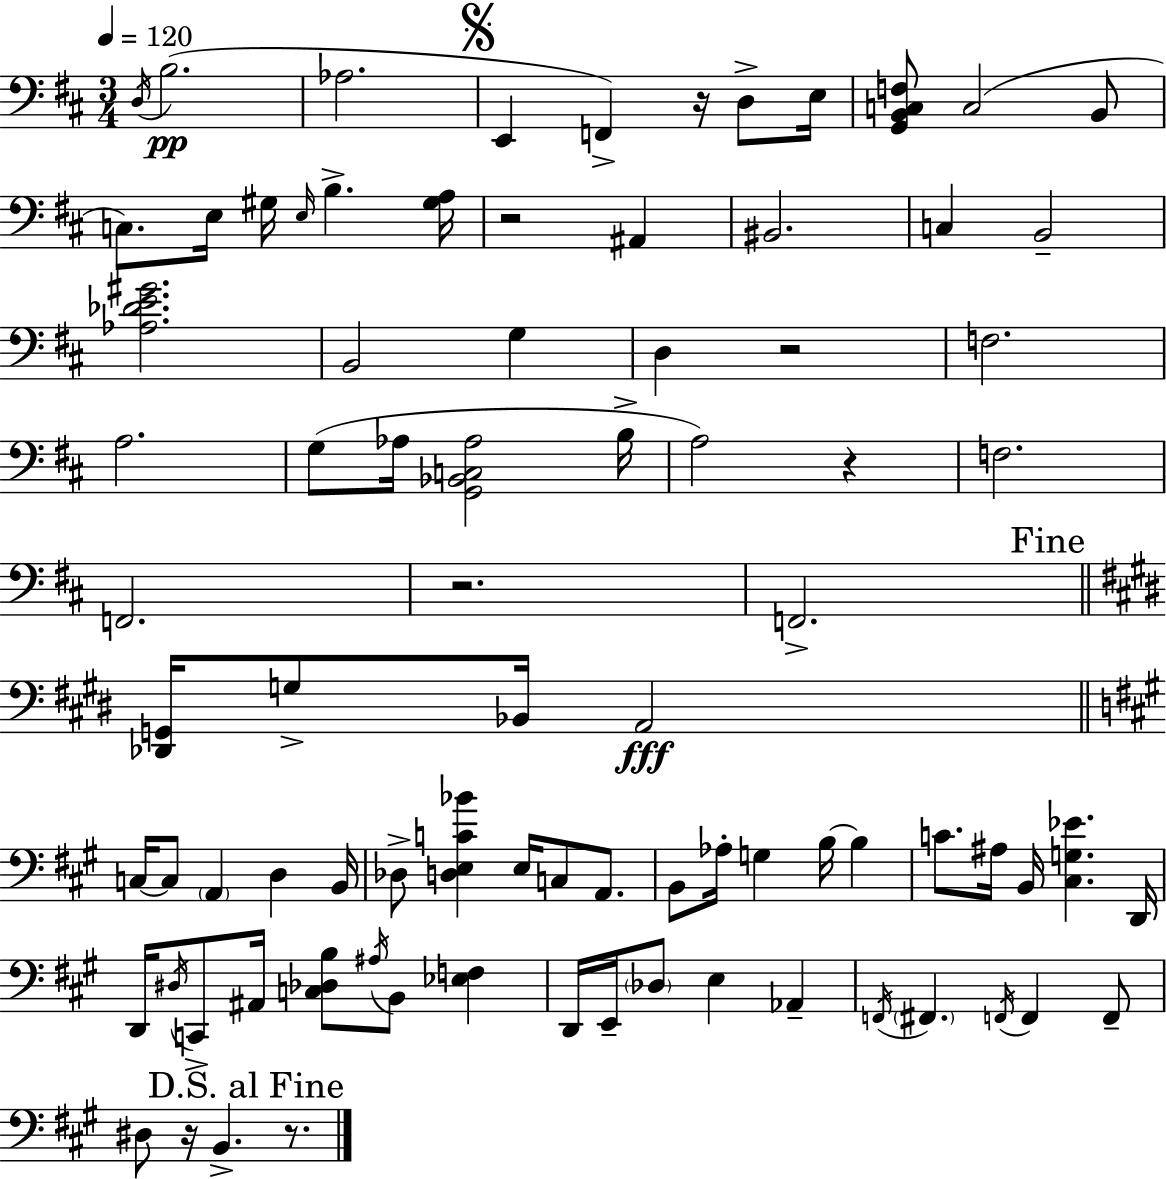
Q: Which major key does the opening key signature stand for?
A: D major